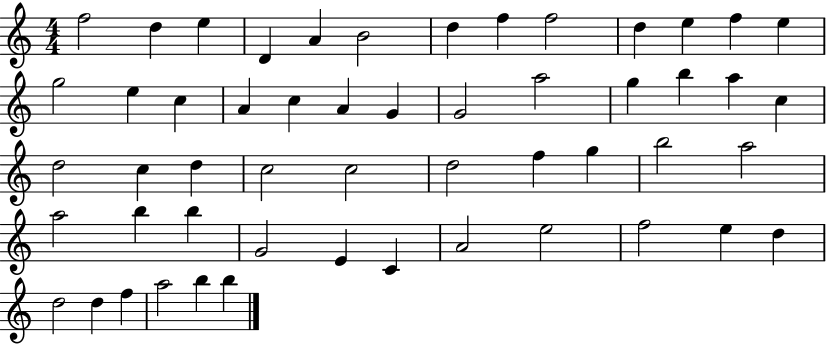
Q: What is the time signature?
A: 4/4